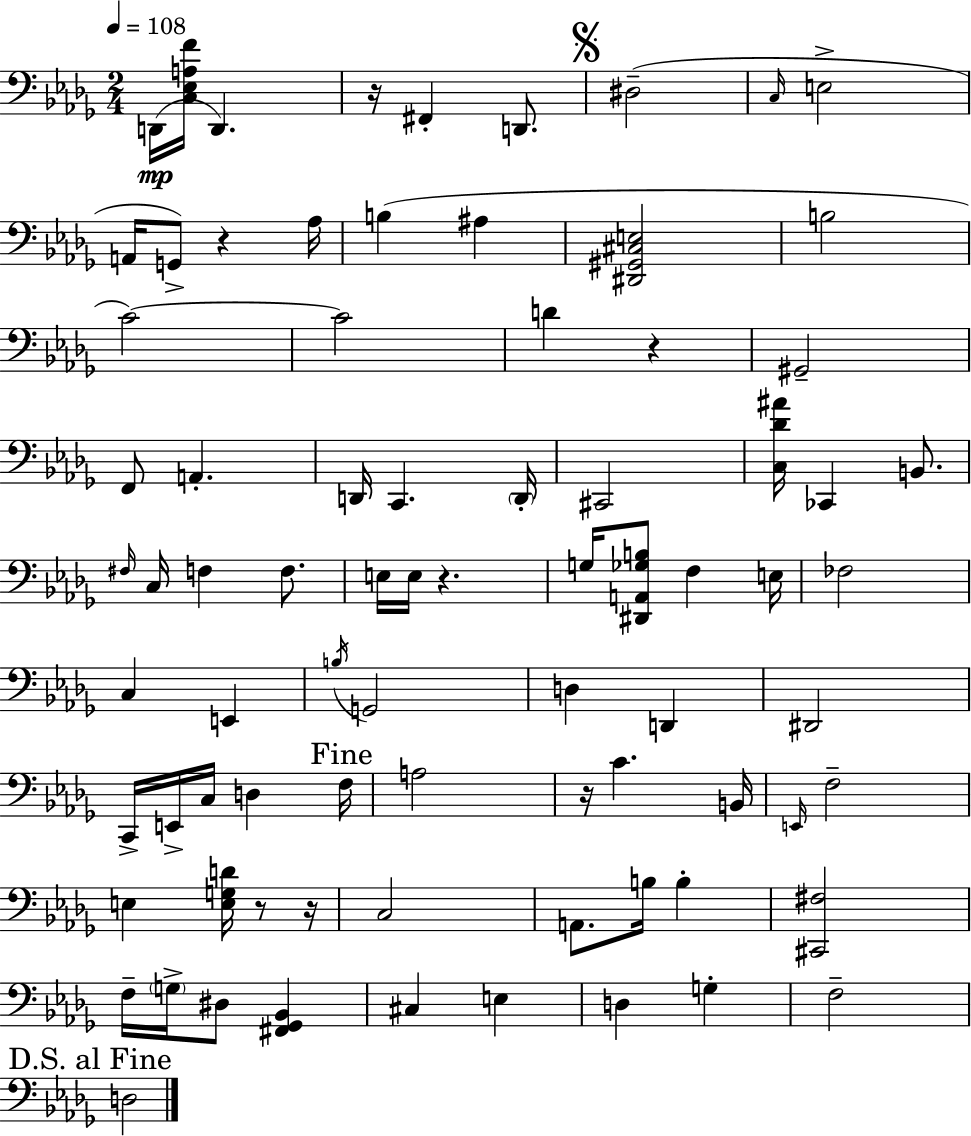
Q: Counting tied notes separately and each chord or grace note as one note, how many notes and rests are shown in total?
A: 80